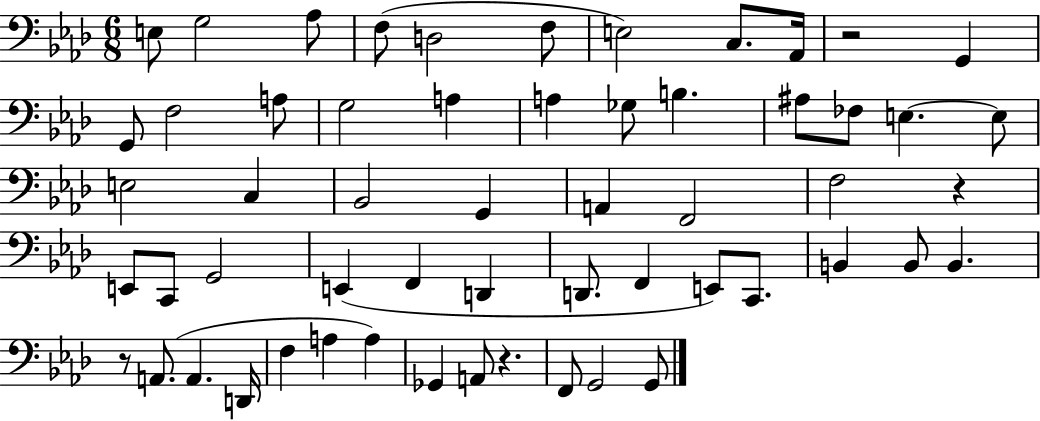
{
  \clef bass
  \numericTimeSignature
  \time 6/8
  \key aes \major
  e8 g2 aes8 | f8( d2 f8 | e2) c8. aes,16 | r2 g,4 | \break g,8 f2 a8 | g2 a4 | a4 ges8 b4. | ais8 fes8 e4.~ e8 | \break e2 c4 | bes,2 g,4 | a,4 f,2 | f2 r4 | \break e,8 c,8 g,2 | e,4( f,4 d,4 | d,8. f,4 e,8) c,8. | b,4 b,8 b,4. | \break r8 a,8.( a,4. d,16 | f4 a4 a4) | ges,4 a,8 r4. | f,8 g,2 g,8 | \break \bar "|."
}